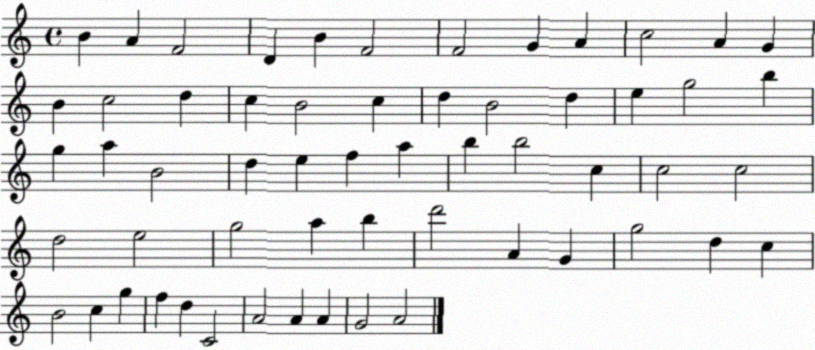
X:1
T:
M:C
L:1/8
K:C
B2 A2 F4 | D2 B2 F4 | F4 G2 A2 | c4 A2 G2 |
B2 c4 d2 | c2 B4 c2 | d2 B4 d2 | e2 g4 b2 |
g2 a2 B4 | d2 e2 f2 a2 | b2 b4 c2 | c4 c4 |
d4 e4 | g4 a2 b2 | d'4 A2 G2 | g4 d2 c2 |
B4 c2 g2 | f2 d2 C4 | A4 A2 A2 | G4 A4 |]